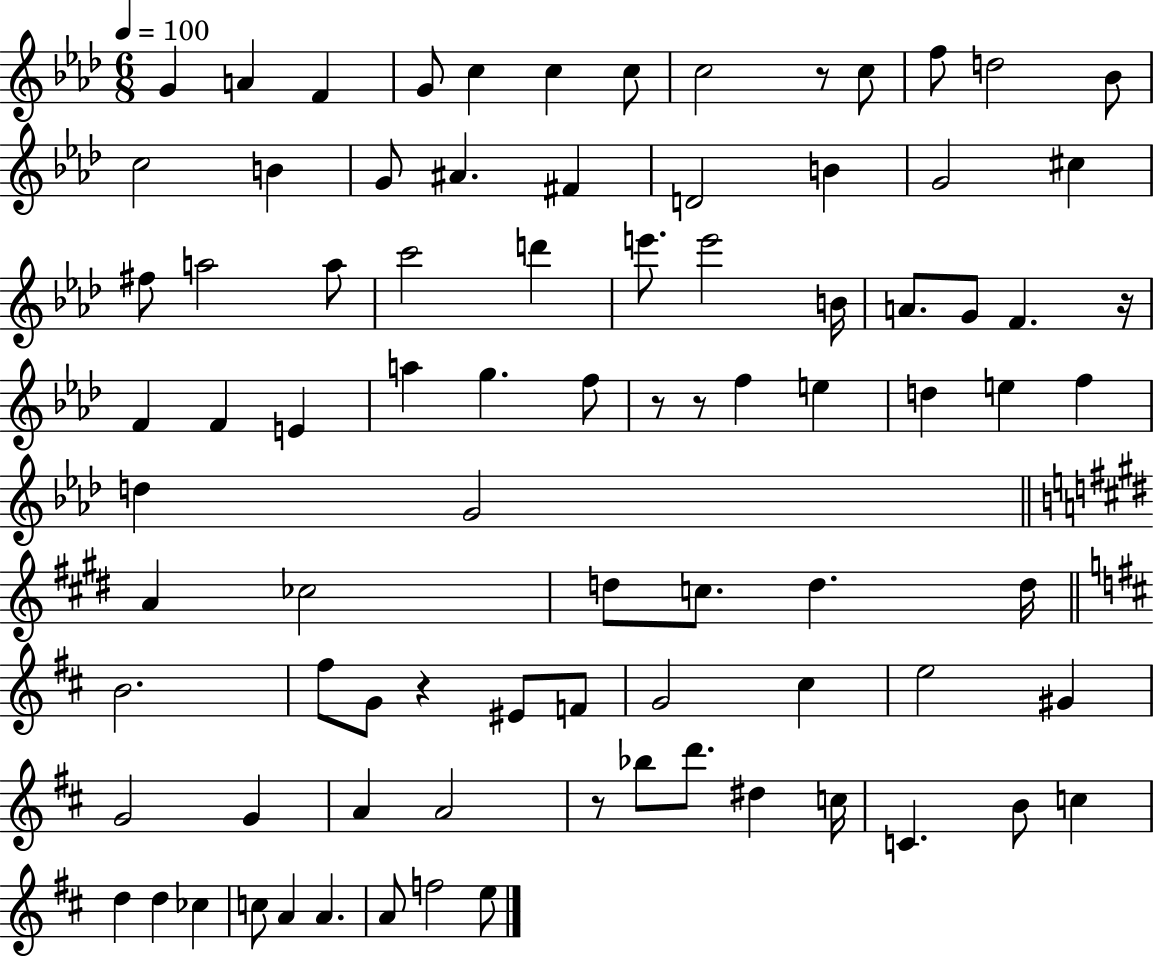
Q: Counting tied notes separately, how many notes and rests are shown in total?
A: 86